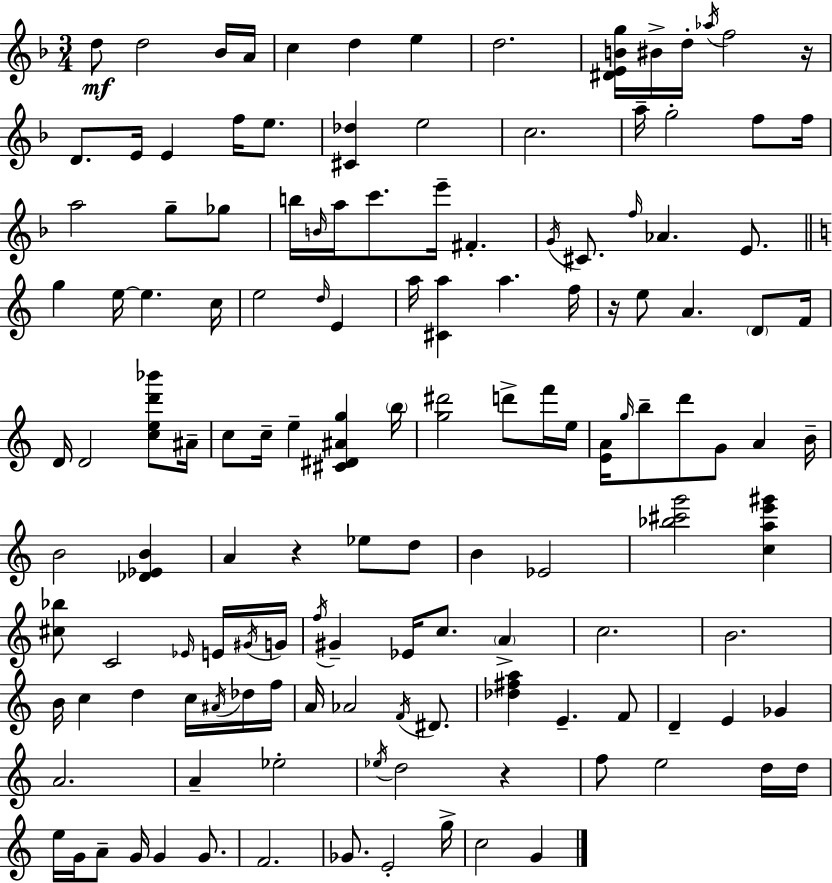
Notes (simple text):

D5/e D5/h Bb4/s A4/s C5/q D5/q E5/q D5/h. [D#4,E4,B4,G5]/s B#4/s D5/s {Ab5/s} F5/h R/s D4/e. E4/s E4/q F5/s E5/e. [C#4,Db5]/q E5/h C5/h. A5/s G5/h F5/e F5/s A5/h G5/e Gb5/e B5/s {B4/s} A5/s C6/e. E6/s F#4/q. {G4/s} C#4/e. {F5/s} Ab4/q. E4/e. G5/q E5/s E5/q. C5/s E5/h {D5/s} E4/q A5/s [C#4,A5]/q A5/q. F5/s R/s E5/e A4/q. D4/e F4/s D4/s D4/h [C5,E5,D6,Bb6]/e A#4/s C5/e C5/s E5/q [C#4,D#4,A#4,G5]/q B5/s [G5,D#6]/h D6/e F6/s E5/s [E4,A4]/s {G5/s} B5/e D6/e G4/e A4/q B4/s B4/h [Db4,Eb4,B4]/q A4/q R/q Eb5/e D5/e B4/q Eb4/h [Bb5,C#6,G6]/h [C5,A5,E6,G#6]/q [C#5,Bb5]/e C4/h {Eb4/s} E4/s {G#4/s} G4/s {F5/s} G#4/q Eb4/s C5/e. A4/q C5/h. B4/h. B4/s C5/q D5/q C5/s {A#4/s} Db5/s F5/s A4/s Ab4/h {F4/s} D#4/e. [Db5,F#5,A5]/q E4/q. F4/e D4/q E4/q Gb4/q A4/h. A4/q Eb5/h {Eb5/s} D5/h R/q F5/e E5/h D5/s D5/s E5/s G4/s A4/e G4/s G4/q G4/e. F4/h. Gb4/e. E4/h G5/s C5/h G4/q